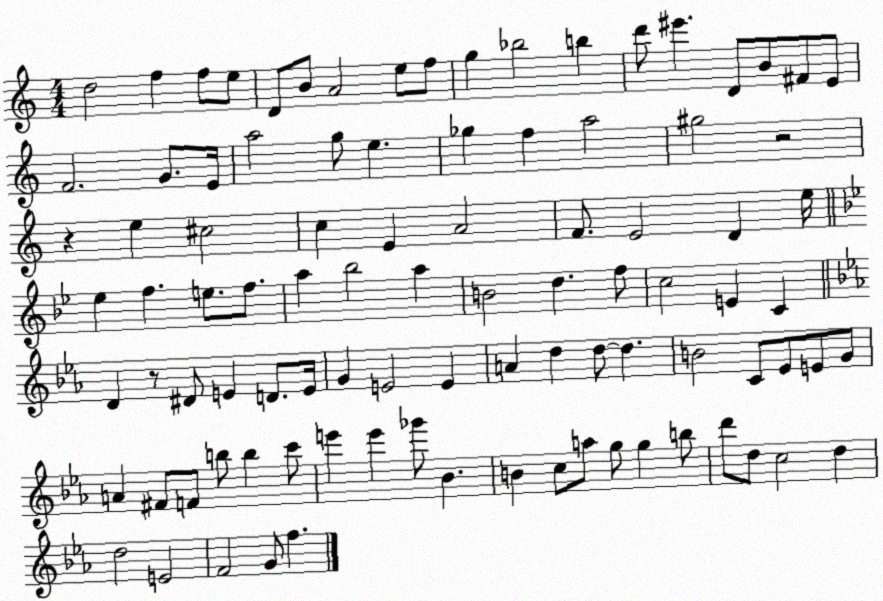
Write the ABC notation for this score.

X:1
T:
M:4/4
L:1/8
K:C
d4 f2 f e | D B A4 e f | g2 _b4 =b2 | d' ^e'3 D B ^F =E |
F6 G3/2 E/2 | a4 g e3 | _g2 f2 a4 | ^g4 z4 |
z2 e2 ^c4 | c2 E2 A4 | F3/2 E4 D2 e/2 ||
K:Bb
e2 f3 =e3/2 f3/2 | a2 b4 a2 | =B4 d3 f | c4 =E2 C2 ||
K:Cm
D2 z ^D =E2 =D3/2 =E/2 | G2 =E4 =E2 | =A2 d2 d- d3 | =B4 C E =E G |
=A2 ^F =F =b =b2 c' | =e'2 =e'2 _g' B3 | =B2 c =a g g2 =b | d' d c4 d2 |
d4 =E4 | F4 G f3 |]